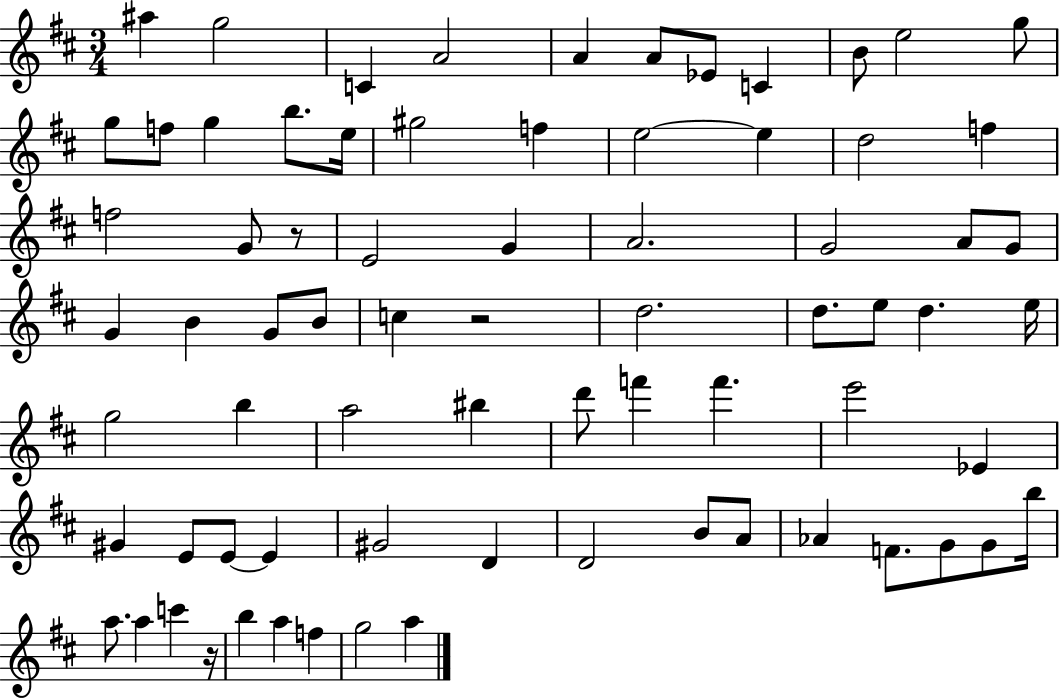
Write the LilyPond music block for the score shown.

{
  \clef treble
  \numericTimeSignature
  \time 3/4
  \key d \major
  ais''4 g''2 | c'4 a'2 | a'4 a'8 ees'8 c'4 | b'8 e''2 g''8 | \break g''8 f''8 g''4 b''8. e''16 | gis''2 f''4 | e''2~ e''4 | d''2 f''4 | \break f''2 g'8 r8 | e'2 g'4 | a'2. | g'2 a'8 g'8 | \break g'4 b'4 g'8 b'8 | c''4 r2 | d''2. | d''8. e''8 d''4. e''16 | \break g''2 b''4 | a''2 bis''4 | d'''8 f'''4 f'''4. | e'''2 ees'4 | \break gis'4 e'8 e'8~ e'4 | gis'2 d'4 | d'2 b'8 a'8 | aes'4 f'8. g'8 g'8 b''16 | \break a''8. a''4 c'''4 r16 | b''4 a''4 f''4 | g''2 a''4 | \bar "|."
}